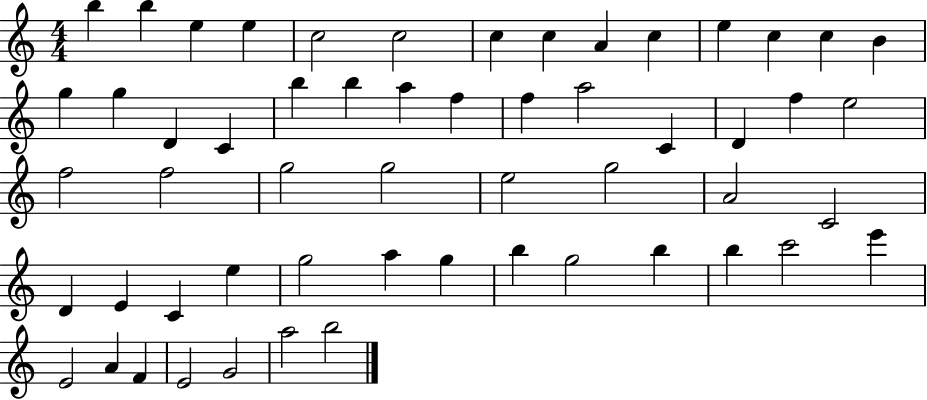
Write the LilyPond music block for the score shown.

{
  \clef treble
  \numericTimeSignature
  \time 4/4
  \key c \major
  b''4 b''4 e''4 e''4 | c''2 c''2 | c''4 c''4 a'4 c''4 | e''4 c''4 c''4 b'4 | \break g''4 g''4 d'4 c'4 | b''4 b''4 a''4 f''4 | f''4 a''2 c'4 | d'4 f''4 e''2 | \break f''2 f''2 | g''2 g''2 | e''2 g''2 | a'2 c'2 | \break d'4 e'4 c'4 e''4 | g''2 a''4 g''4 | b''4 g''2 b''4 | b''4 c'''2 e'''4 | \break e'2 a'4 f'4 | e'2 g'2 | a''2 b''2 | \bar "|."
}